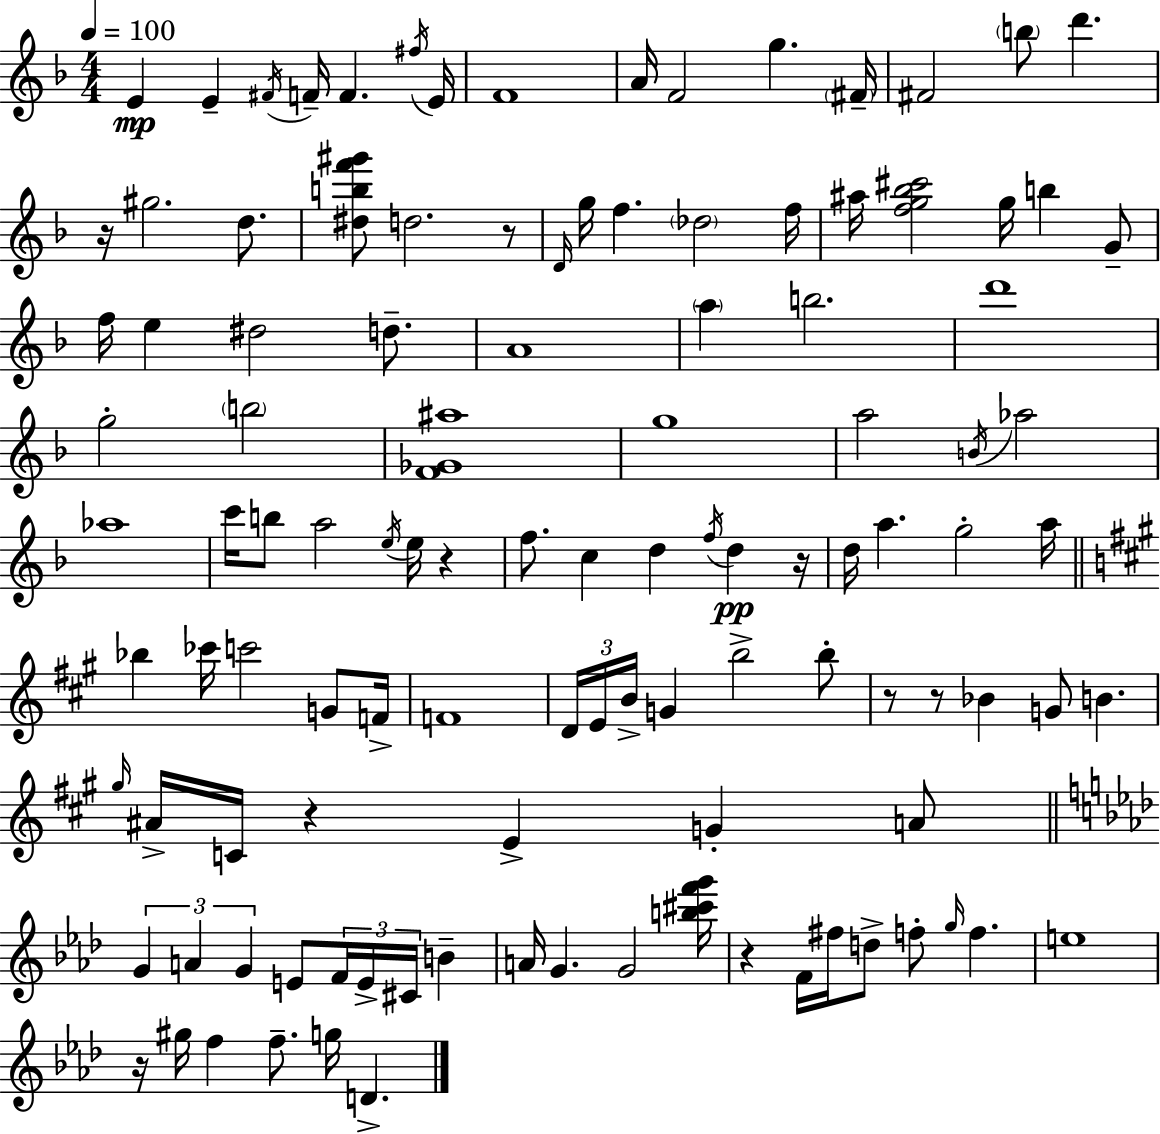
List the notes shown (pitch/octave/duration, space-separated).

E4/q E4/q {F#4/s} F4/s F4/q. {F#5/s} E4/s F4/w A4/s F4/h G5/q. F#4/s F#4/h B5/e D6/q. R/s G#5/h. D5/e. [D#5,B5,F6,G#6]/e D5/h. R/e {D4/s} G5/s F5/q. Db5/h F5/s A#5/s [F5,G5,Bb5,C#6]/h G5/s B5/q G4/e F5/s E5/q D#5/h D5/e. A4/w A5/q B5/h. D6/w G5/h B5/h [F4,Gb4,A#5]/w G5/w A5/h {B4/s} Ab5/h Ab5/w C6/s B5/e A5/h {E5/s} E5/s R/q F5/e. C5/q D5/q {F5/s} D5/q R/s D5/s A5/q. G5/h A5/s Bb5/q Cb6/s C6/h G4/e F4/s F4/w 3(D4/s E4/s B4/s) G4/q B5/h B5/e R/e R/e Bb4/q G4/e B4/q. {G#5/s} A#4/s C4/s R/q E4/q G4/q A4/e 3(G4/q A4/q G4/q) E4/e 3(F4/s E4/s C#4/s) B4/q A4/s G4/q. G4/h [B5,C#6,F6,G6]/s R/q F4/s F#5/s D5/e F5/e {G5/s} F5/q. E5/w R/s G#5/s F5/q F5/e. G5/s D4/q.